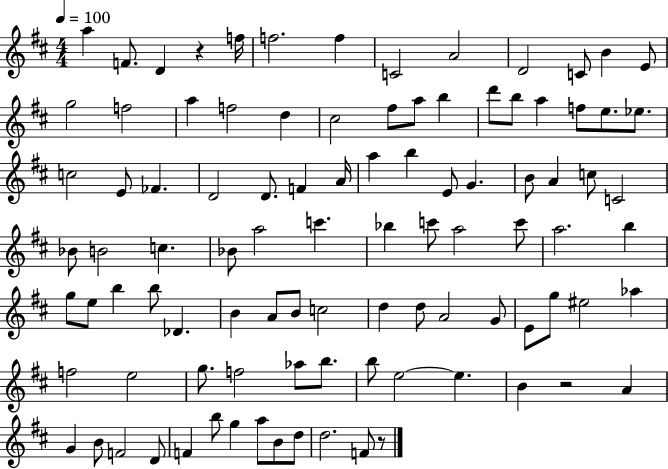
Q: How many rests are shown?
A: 3